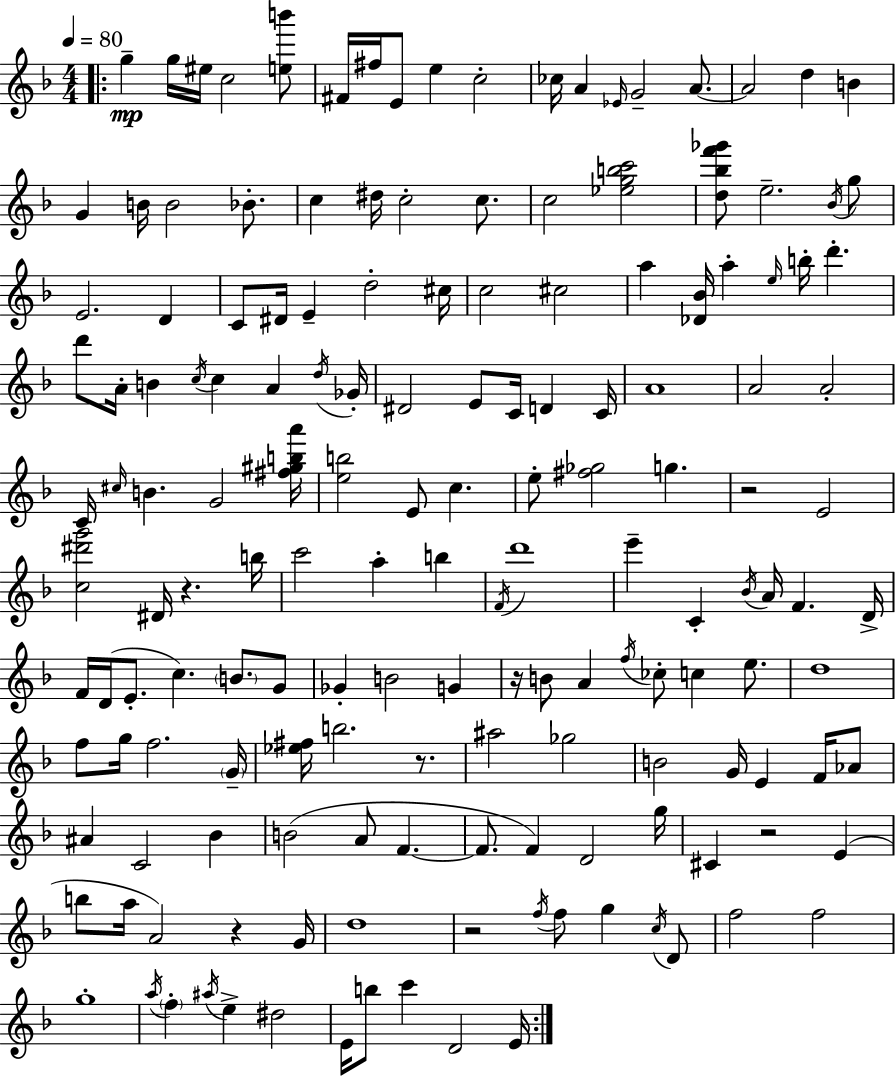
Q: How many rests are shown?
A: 7